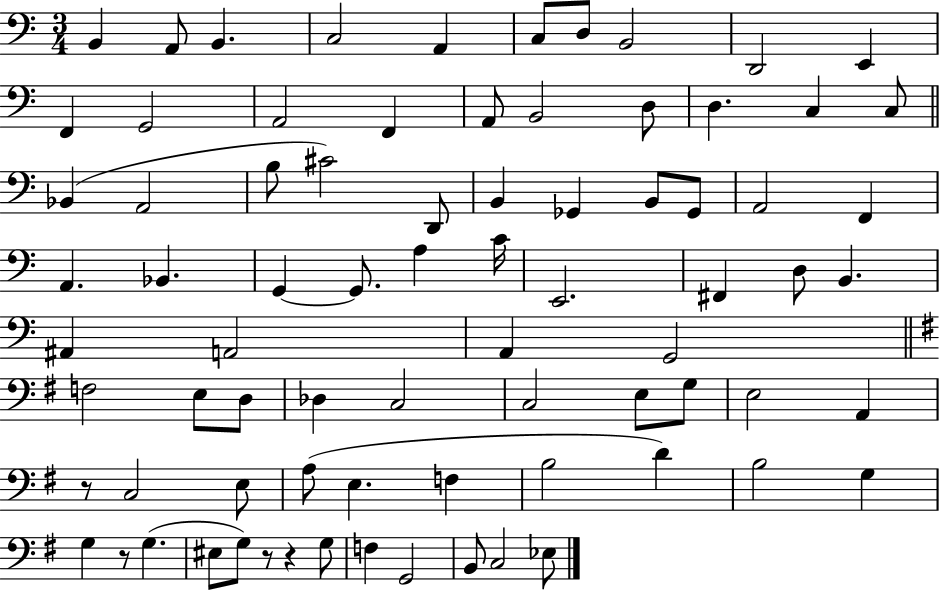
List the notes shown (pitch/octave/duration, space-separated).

B2/q A2/e B2/q. C3/h A2/q C3/e D3/e B2/h D2/h E2/q F2/q G2/h A2/h F2/q A2/e B2/h D3/e D3/q. C3/q C3/e Bb2/q A2/h B3/e C#4/h D2/e B2/q Gb2/q B2/e Gb2/e A2/h F2/q A2/q. Bb2/q. G2/q G2/e. A3/q C4/s E2/h. F#2/q D3/e B2/q. A#2/q A2/h A2/q G2/h F3/h E3/e D3/e Db3/q C3/h C3/h E3/e G3/e E3/h A2/q R/e C3/h E3/e A3/e E3/q. F3/q B3/h D4/q B3/h G3/q G3/q R/e G3/q. E#3/e G3/e R/e R/q G3/e F3/q G2/h B2/e C3/h Eb3/e